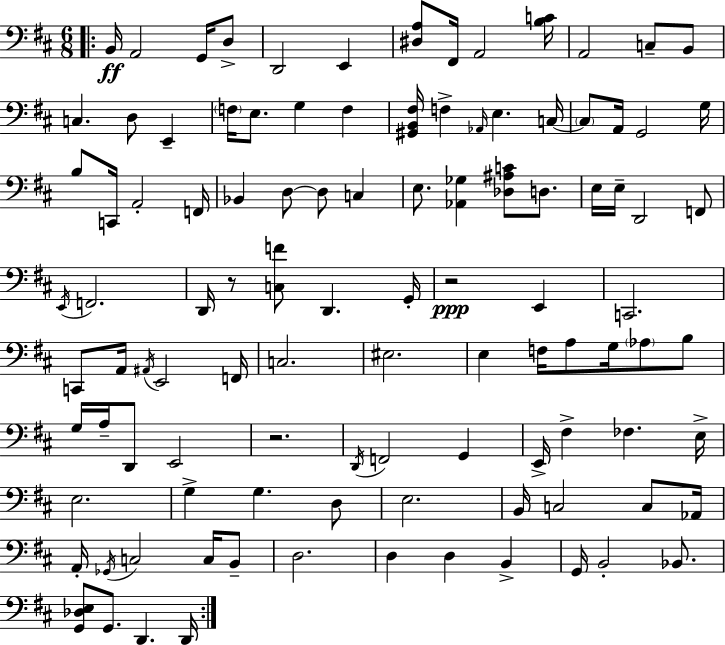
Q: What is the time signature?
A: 6/8